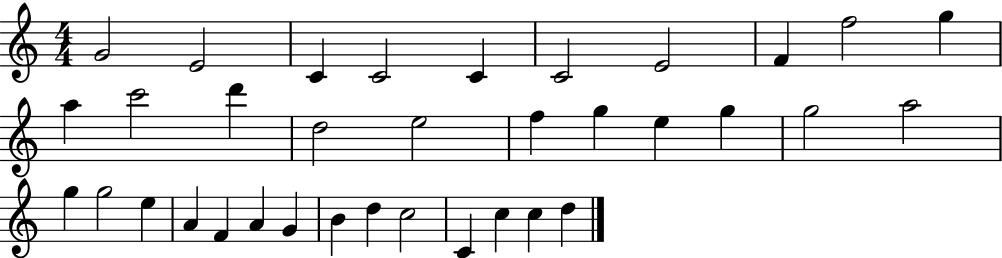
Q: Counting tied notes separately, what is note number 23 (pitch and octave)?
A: G5